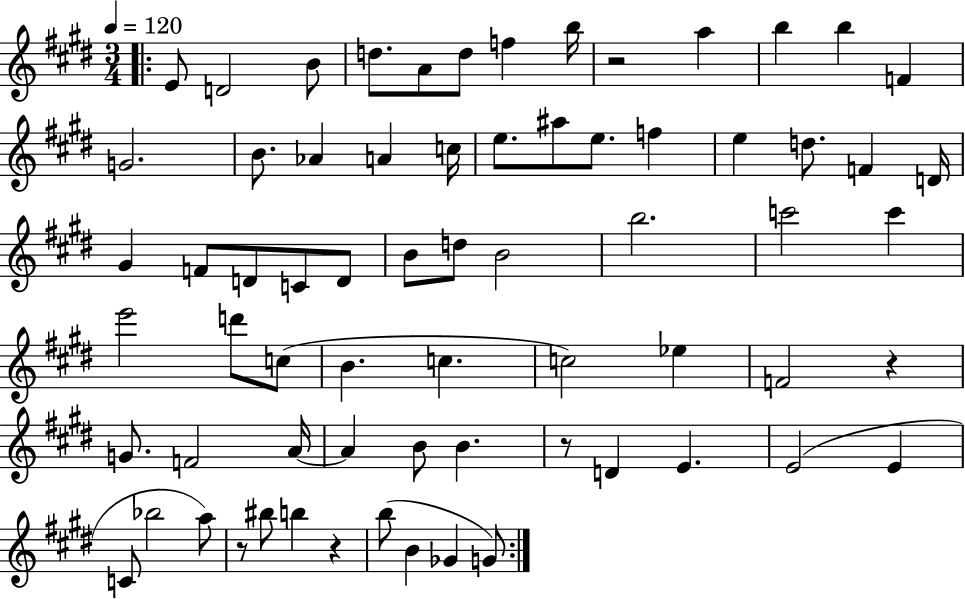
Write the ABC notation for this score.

X:1
T:
M:3/4
L:1/8
Q:1/4=120
K:E
|: E =D4 B | =d3/2 A =d =f2 b/2 | z4 a2 | b2 b2 =F2 |
=G6 | B3/2 _A2 =A2 =c/2 | e3/2 ^a e3/2 =f2 | e2 =d3/2 =F2 =D/2 |
G2 =F =D =C =D | B =d B4 | b6 | =c'4 =c'2 |
e'4 =d' (=c | B3 =c3 | =c4) _e2 | =F4 z2 |
=G3/2 =F4 A/2- | A2 B B3 | z =D2 E3 | (E4 E2 |
=C _b4 a) | z ^b =b2 z2 | (b B2 _G2 =G) :|